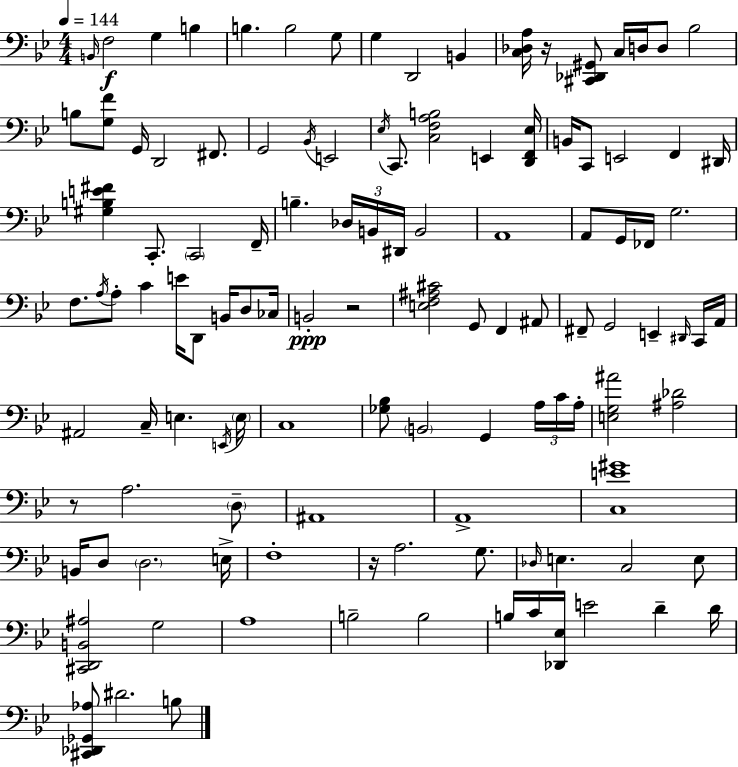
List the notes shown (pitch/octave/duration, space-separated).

{B2/s} F3/h G3/q B3/q B3/q. B3/h G3/e G3/q D2/h B2/q [C3,Db3,A3]/s R/s [C#2,Db2,G#2]/e C3/s D3/s D3/e Bb3/h B3/e [G3,F4]/e G2/s D2/h F#2/e. G2/h {Bb2/s} E2/h {Eb3/s} C2/e. [C3,F3,A3,B3]/h E2/q [D2,F2,Eb3]/s B2/s C2/e E2/h F2/q D#2/s [G#3,B3,E4,F#4]/q C2/e. C2/h F2/s B3/q. 3(Db3/s B2/s D#2/s) B2/h A2/w A2/e G2/s Fb2/s G3/h. F3/e. {A3/s} A3/e C4/q E4/s D2/e B2/s D3/e Cb3/s B2/h R/h [E3,F3,A#3,C#4]/h G2/e F2/q A#2/e F#2/e G2/h E2/q {D#2/s} C2/s A2/s A#2/h C3/s E3/q. {E2/s} E3/s C3/w [Gb3,Bb3]/e B2/h G2/q 3(A3/s C4/s A3/s) [E3,G3,A#4]/h [A#3,Db4]/h R/e A3/h. D3/e A#2/w A2/w [C3,E4,G#4]/w B2/s D3/e D3/h. E3/s F3/w R/s A3/h. G3/e. {Db3/s} E3/q. C3/h E3/e [C#2,D2,B2,A#3]/h G3/h A3/w B3/h B3/h B3/s C4/s [Db2,Eb3]/s E4/h D4/q D4/s [C#2,Db2,Gb2,Ab3]/e D#4/h. B3/e